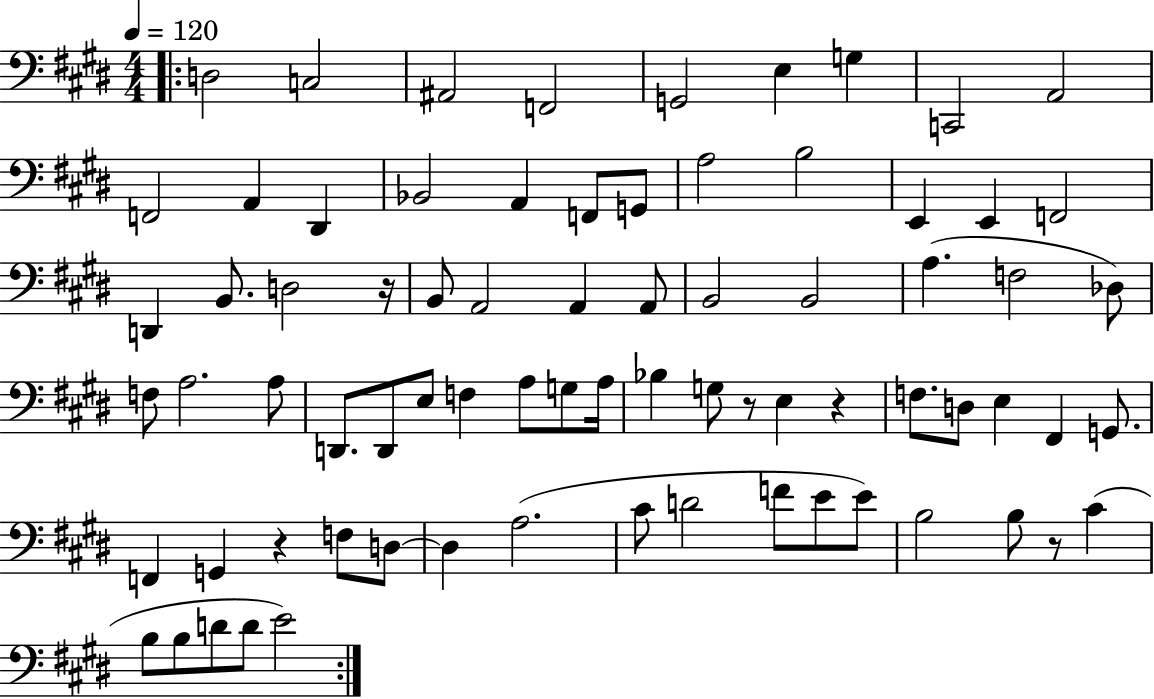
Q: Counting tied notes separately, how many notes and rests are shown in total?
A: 75